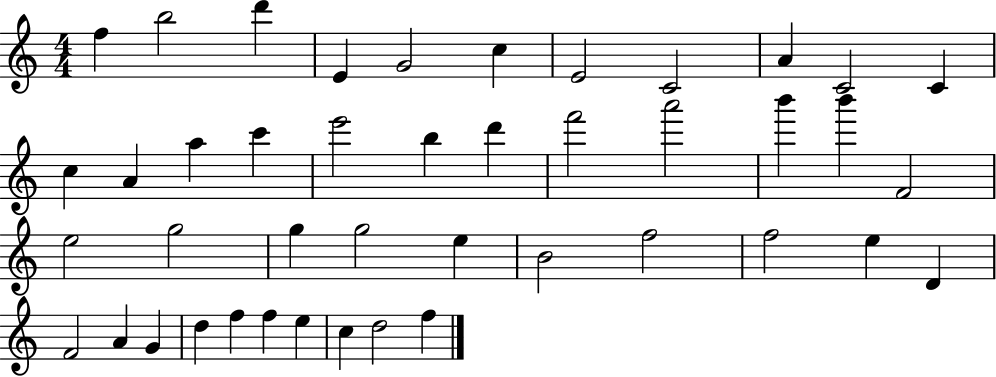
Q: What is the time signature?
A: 4/4